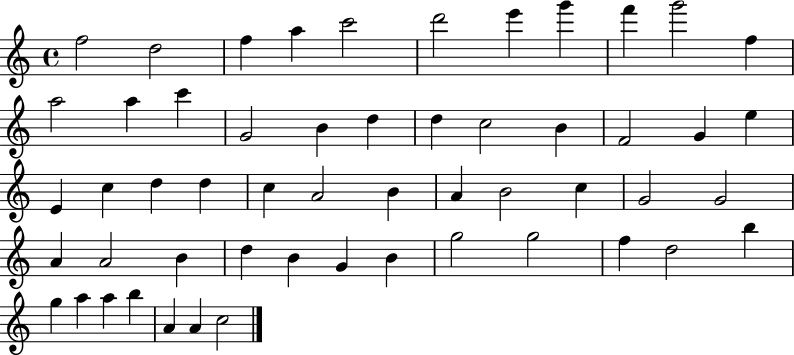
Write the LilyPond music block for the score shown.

{
  \clef treble
  \time 4/4
  \defaultTimeSignature
  \key c \major
  f''2 d''2 | f''4 a''4 c'''2 | d'''2 e'''4 g'''4 | f'''4 g'''2 f''4 | \break a''2 a''4 c'''4 | g'2 b'4 d''4 | d''4 c''2 b'4 | f'2 g'4 e''4 | \break e'4 c''4 d''4 d''4 | c''4 a'2 b'4 | a'4 b'2 c''4 | g'2 g'2 | \break a'4 a'2 b'4 | d''4 b'4 g'4 b'4 | g''2 g''2 | f''4 d''2 b''4 | \break g''4 a''4 a''4 b''4 | a'4 a'4 c''2 | \bar "|."
}